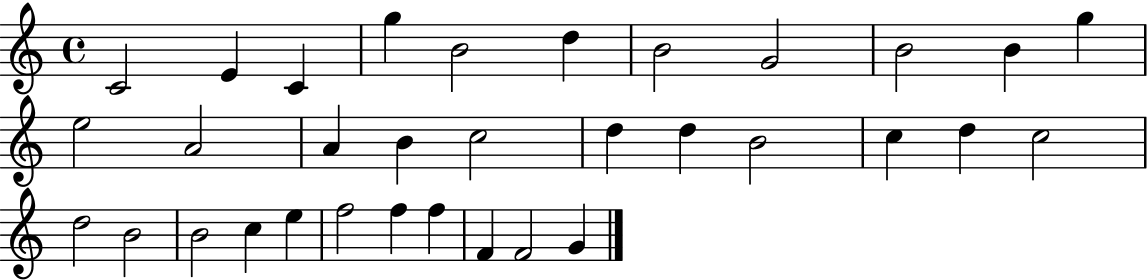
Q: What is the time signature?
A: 4/4